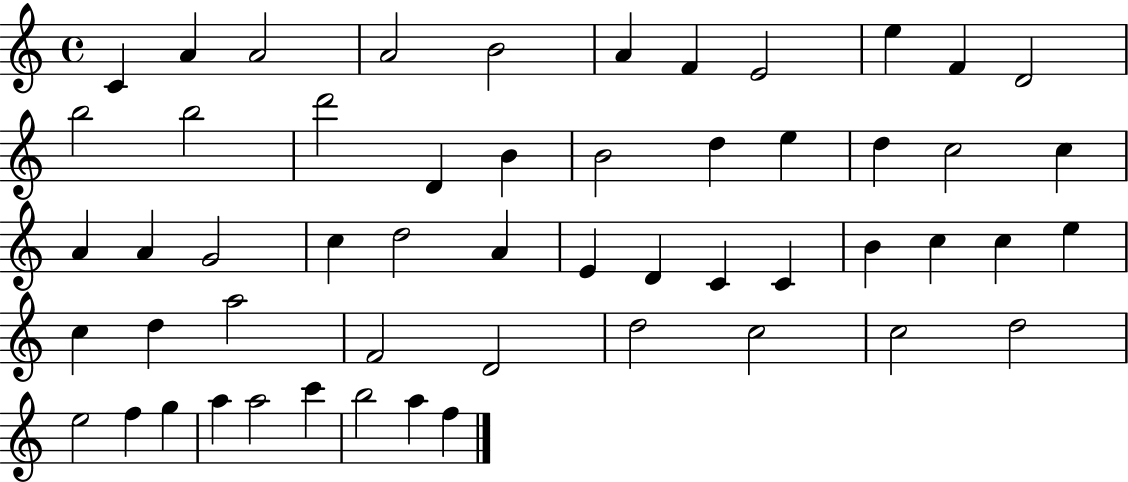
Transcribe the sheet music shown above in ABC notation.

X:1
T:
M:C
L:1/8
K:C
C2 A2 A4 | A4 B4 | A2 F2 E4 | e2 F2 D4 |
b4 b4 | d'4 D2 B2 | B4 d2 e2 | d2 c4 c2 |
A2 A2 G4 | c2 d4 A2 | E2 D2 C2 C2 | B2 c2 c2 e2 |
c2 d2 a4 | F4 D4 | d4 c4 | c4 d4 |
e4 f2 g2 | a2 a4 c'2 | b4 a2 f2 |]